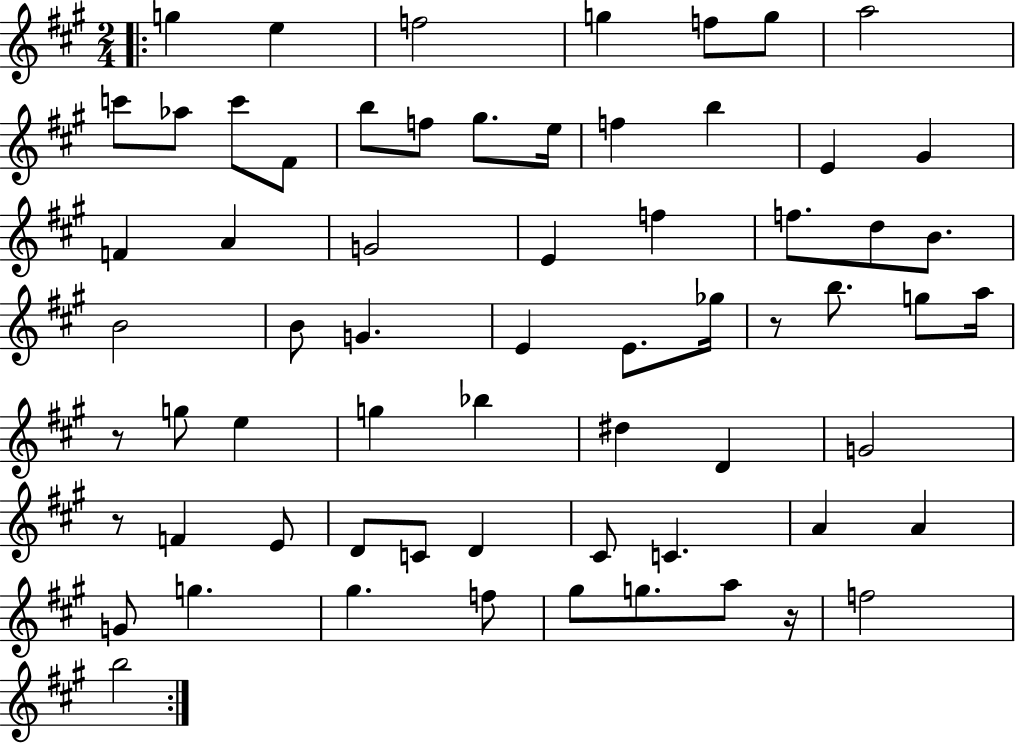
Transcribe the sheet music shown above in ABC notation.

X:1
T:
M:2/4
L:1/8
K:A
|: =g2 e2 | =f4 | =g2 =f =g | a4 |
=c' _a =c' F | b =f g3/2 e/2 | =f2 b2 | E2 G2 |
=F2 A2 | =G4 | E2 =f2 | =f3/2 d B3/2 |
B4 | B =G3 | E2 E3/2 _g/2 | z b3/2 =g a/2 |
z =g e2 | =g2 _b2 | ^d2 =D2 | =G4 |
z =F2 E | D =C D2 | C =C3 | A2 A2 |
=G =g3 | g3 =f | g =g3/2 a z/2 | =f4 |
b4 :|